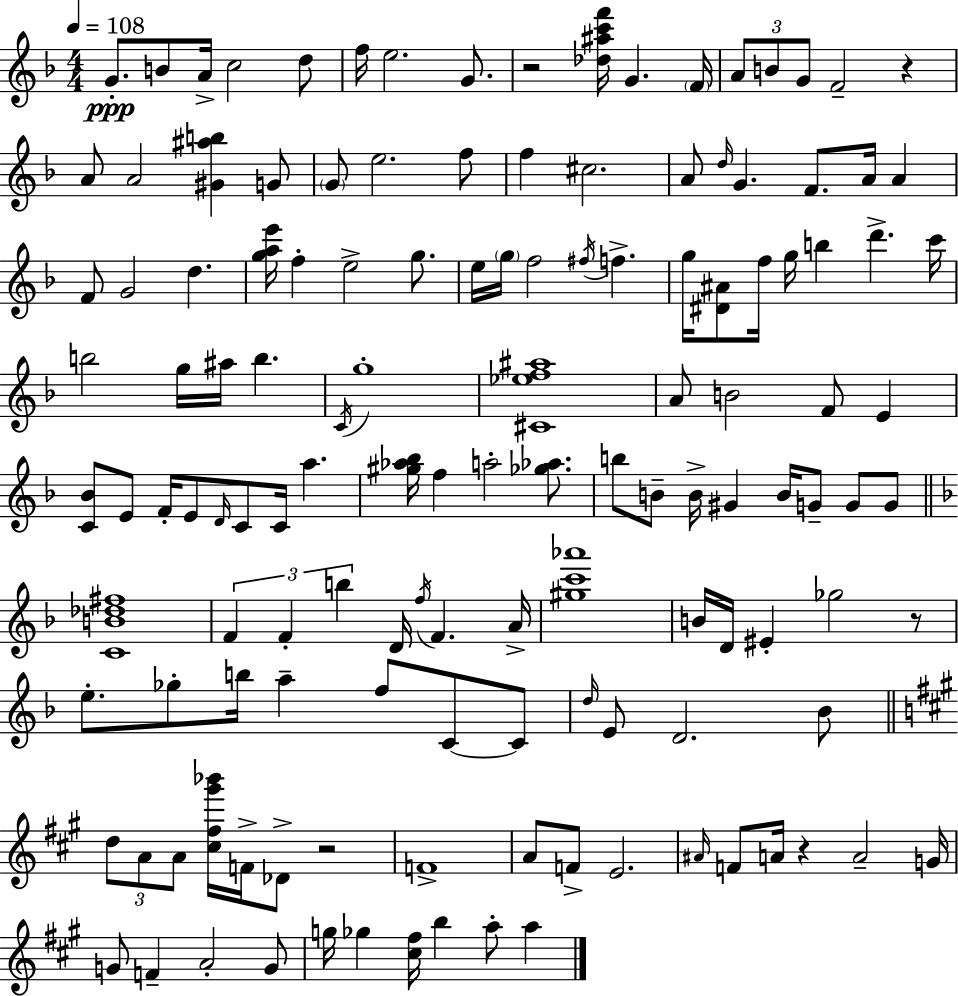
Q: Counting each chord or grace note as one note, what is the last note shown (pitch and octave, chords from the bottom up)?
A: A5